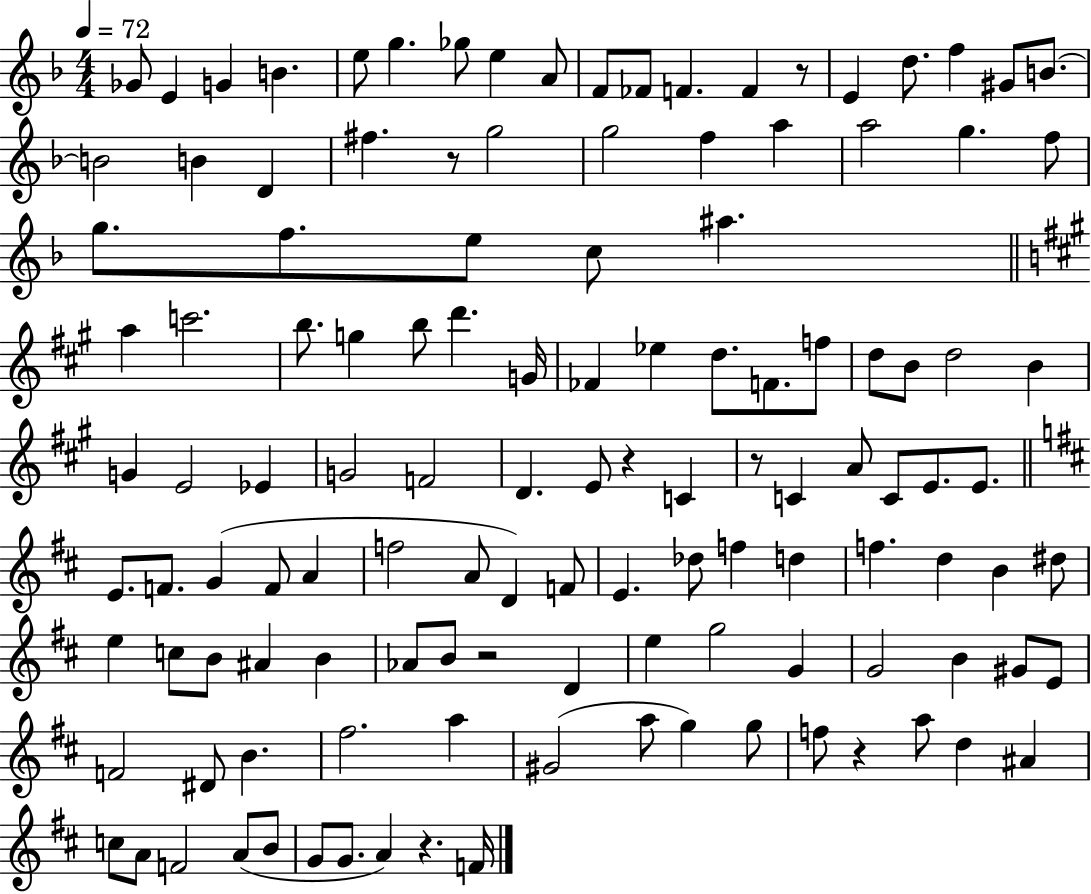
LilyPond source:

{
  \clef treble
  \numericTimeSignature
  \time 4/4
  \key f \major
  \tempo 4 = 72
  ges'8 e'4 g'4 b'4. | e''8 g''4. ges''8 e''4 a'8 | f'8 fes'8 f'4. f'4 r8 | e'4 d''8. f''4 gis'8 b'8.~ | \break b'2 b'4 d'4 | fis''4. r8 g''2 | g''2 f''4 a''4 | a''2 g''4. f''8 | \break g''8. f''8. e''8 c''8 ais''4. | \bar "||" \break \key a \major a''4 c'''2. | b''8. g''4 b''8 d'''4. g'16 | fes'4 ees''4 d''8. f'8. f''8 | d''8 b'8 d''2 b'4 | \break g'4 e'2 ees'4 | g'2 f'2 | d'4. e'8 r4 c'4 | r8 c'4 a'8 c'8 e'8. e'8. | \break \bar "||" \break \key d \major e'8. f'8. g'4( f'8 a'4 | f''2 a'8 d'4) f'8 | e'4. des''8 f''4 d''4 | f''4. d''4 b'4 dis''8 | \break e''4 c''8 b'8 ais'4 b'4 | aes'8 b'8 r2 d'4 | e''4 g''2 g'4 | g'2 b'4 gis'8 e'8 | \break f'2 dis'8 b'4. | fis''2. a''4 | gis'2( a''8 g''4) g''8 | f''8 r4 a''8 d''4 ais'4 | \break c''8 a'8 f'2 a'8( b'8 | g'8 g'8. a'4) r4. f'16 | \bar "|."
}